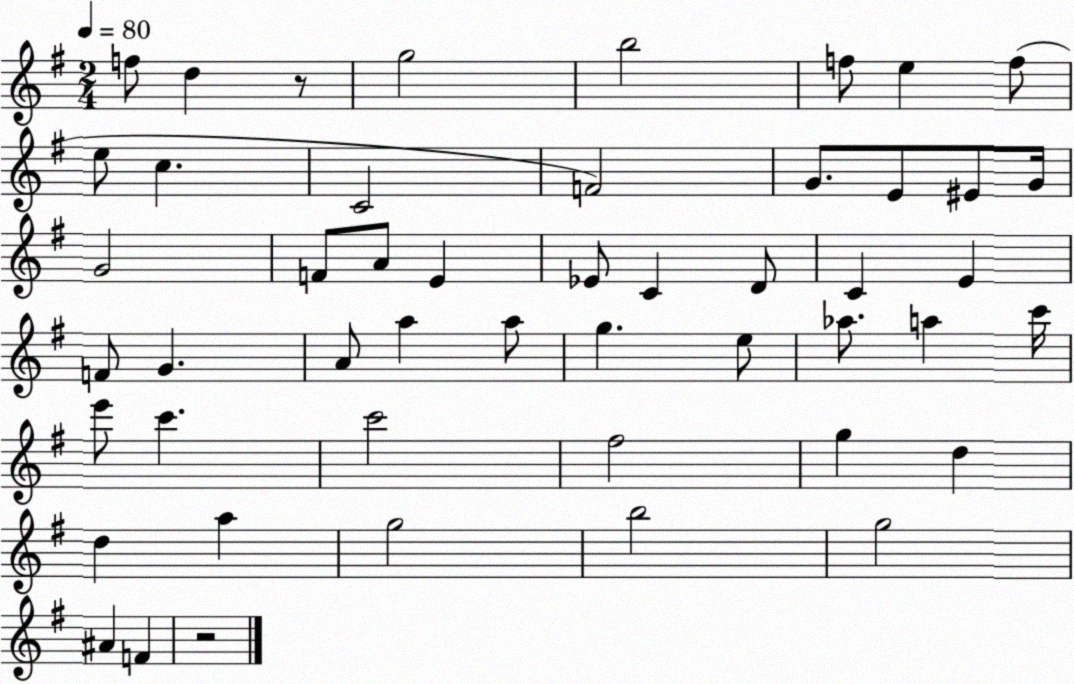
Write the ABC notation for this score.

X:1
T:
M:2/4
L:1/8
Q:1/4=80
K:G
=f d2 z | g4 | b4 | =f e2 (=f |
e c3 | C4 | =F4) | G3/2 E ^E G/2 |
G4 | =F A E2 | _E C2 D | C2 E2 |
=F G3 | A a2 a | g3 e | _a3/2 =a2 c'/2 |
e' c'3 | c'4 | f4 | g2 d2 |
d2 a2 | g4 | b4 | g4 |
^A2 =F2 | z4 |]